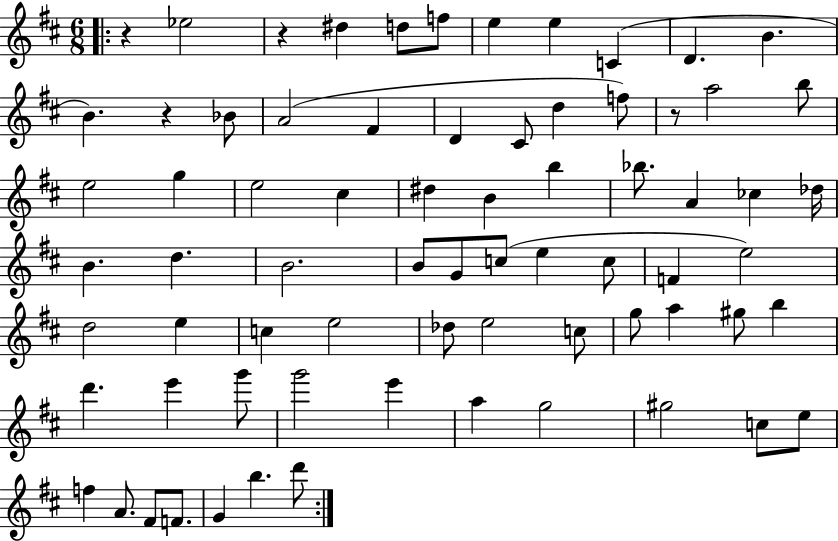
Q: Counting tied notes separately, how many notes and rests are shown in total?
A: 72